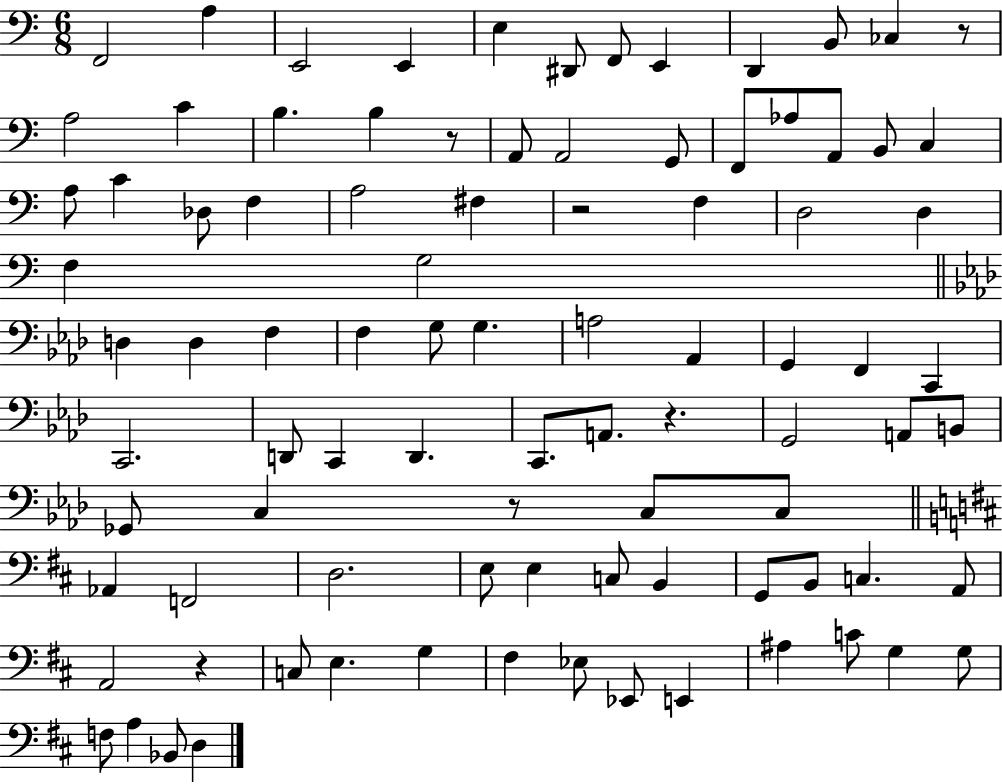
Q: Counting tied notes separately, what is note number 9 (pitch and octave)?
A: D2